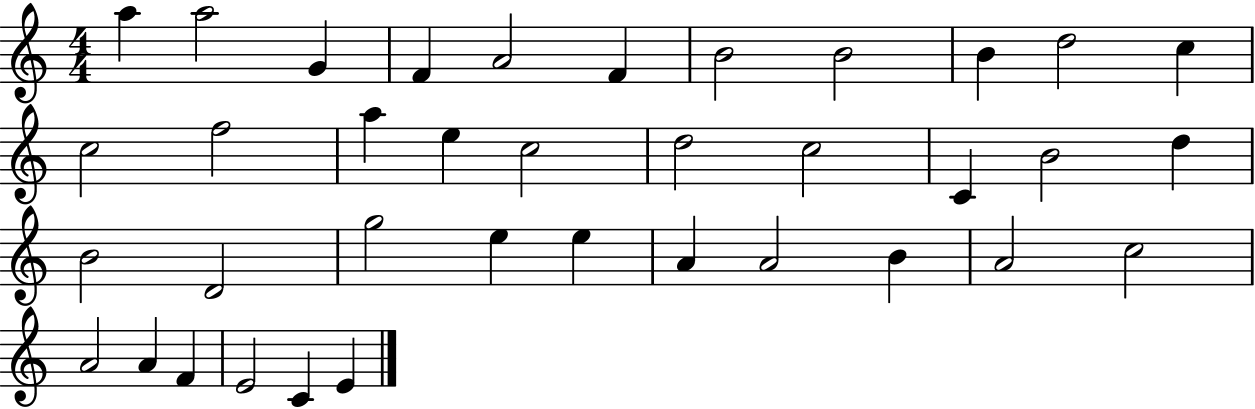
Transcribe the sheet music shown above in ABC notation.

X:1
T:
M:4/4
L:1/8
K:C
a2 a4 G2 | F2 A4 F2 | B4 B4 | B2 d4 c2 |
c4 f4 | a2 e2 c4 | d4 c4 | C2 B4 d2 |
B4 D4 | g4 e2 e2 | A2 A4 B2 | A4 c4 |
A4 A2 F2 | E4 C2 E2 |]